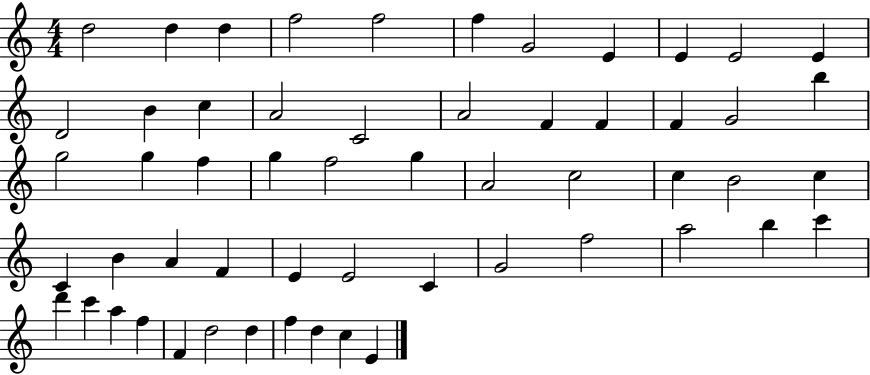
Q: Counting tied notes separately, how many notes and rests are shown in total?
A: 56